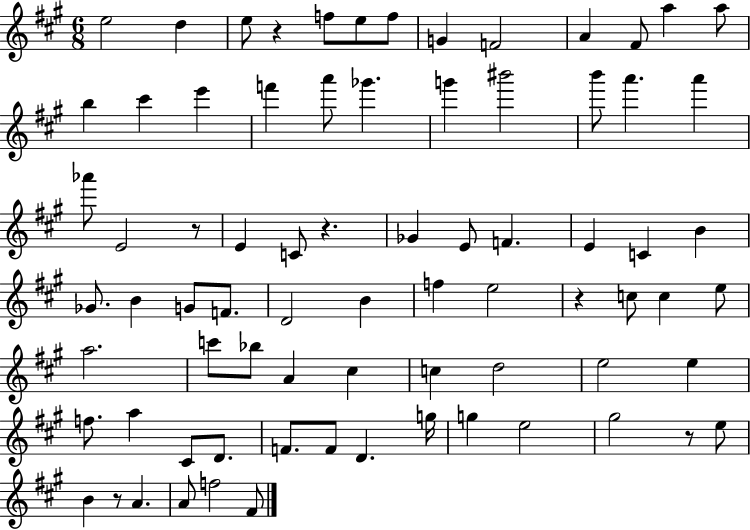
X:1
T:
M:6/8
L:1/8
K:A
e4 d2 | e z2 =f e =f | =G2 =F4 | A2 F a2 a |
b2 c'2 e'2 | =f'2 a' _g'3 | =g'2 ^b'4 | b' a'3 a'2 |
_a' E4 z | E2 =C z3 | _G2 E =F3 | E2 =C2 B2 |
_G3/2 B2 =G =F3/2 | D4 B2 | =f2 e4 | z2 =c =c2 e |
a6 | =c' _b A2 ^c2 | =c2 d4 | e4 e2 |
=f3/2 a2 C D3/2 | =F3/2 =F D3 =g/2 | =g2 e4 | g4 z e |
B2 z A3 | A =f4 ^F |]